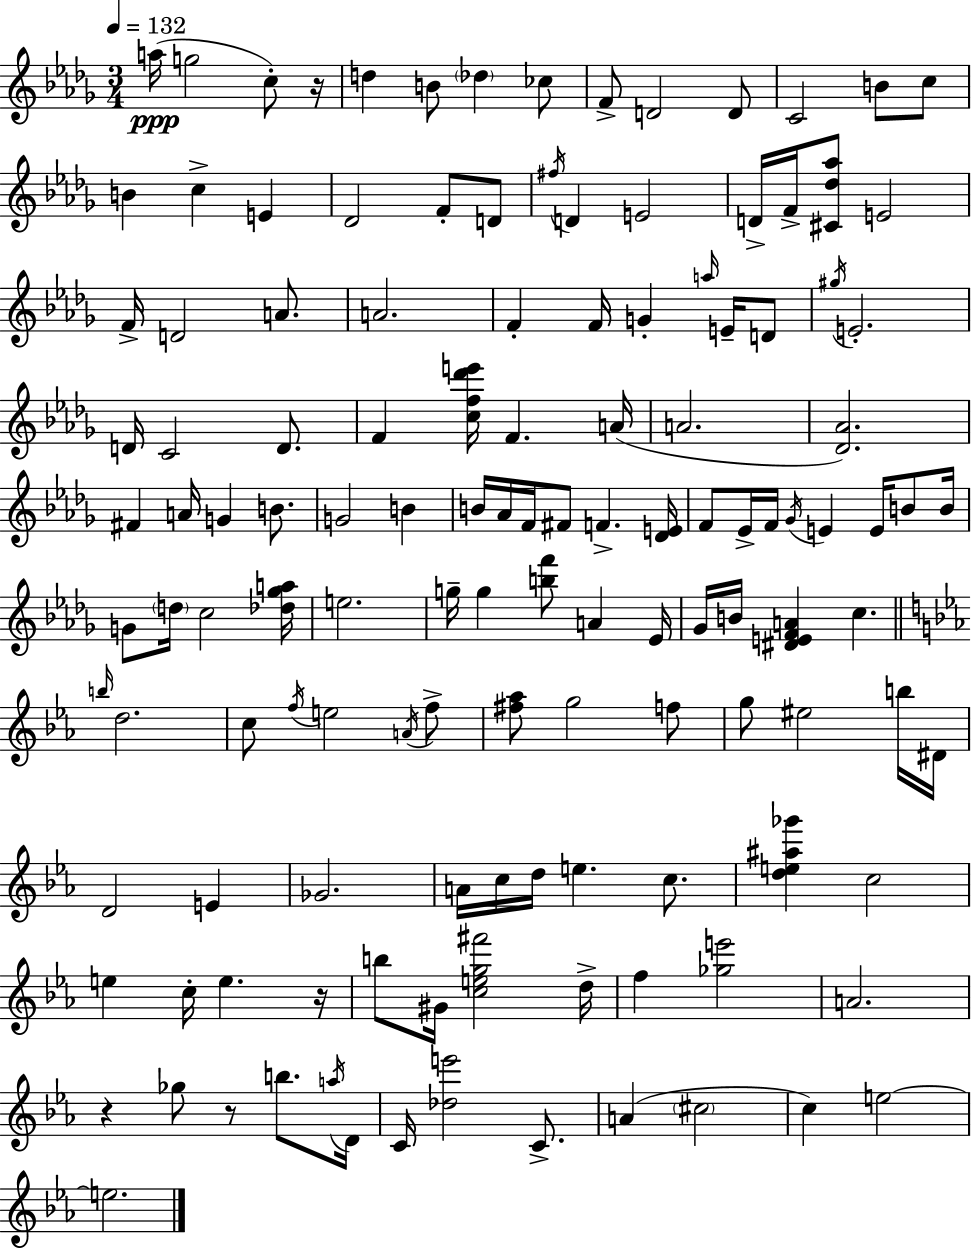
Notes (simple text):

A5/s G5/h C5/e R/s D5/q B4/e Db5/q Cb5/e F4/e D4/h D4/e C4/h B4/e C5/e B4/q C5/q E4/q Db4/h F4/e D4/e {F#5/s} D4/q E4/h D4/s F4/s [C#4,Db5,Ab5]/e E4/h F4/s D4/h A4/e. A4/h. F4/q F4/s G4/q {A5/s} E4/s D4/e {G#5/s} E4/h. D4/s C4/h D4/e. F4/q [C5,F5,Db6,E6]/s F4/q. A4/s A4/h. [Db4,Ab4]/h. F#4/q A4/s G4/q B4/e. G4/h B4/q B4/s Ab4/s F4/s F#4/e F4/q. [Db4,E4]/s F4/e Eb4/s F4/s {Gb4/s} E4/q E4/s B4/e B4/s G4/e D5/s C5/h [Db5,Gb5,A5]/s E5/h. G5/s G5/q [B5,F6]/e A4/q Eb4/s Gb4/s B4/s [D#4,E4,F4,A4]/q C5/q. {B5/s} D5/h. C5/e {F5/s} E5/h {A4/s} F5/e [F#5,Ab5]/e G5/h F5/e G5/e E#5/h B5/s D#4/s D4/h E4/q Gb4/h. A4/s C5/s D5/s E5/q. C5/e. [D5,E5,A#5,Gb6]/q C5/h E5/q C5/s E5/q. R/s B5/e G#4/s [C5,E5,G5,F#6]/h D5/s F5/q [Gb5,E6]/h A4/h. R/q Gb5/e R/e B5/e. {A5/s} D4/s C4/s [Db5,E6]/h C4/e. A4/q C#5/h C5/q E5/h E5/h.